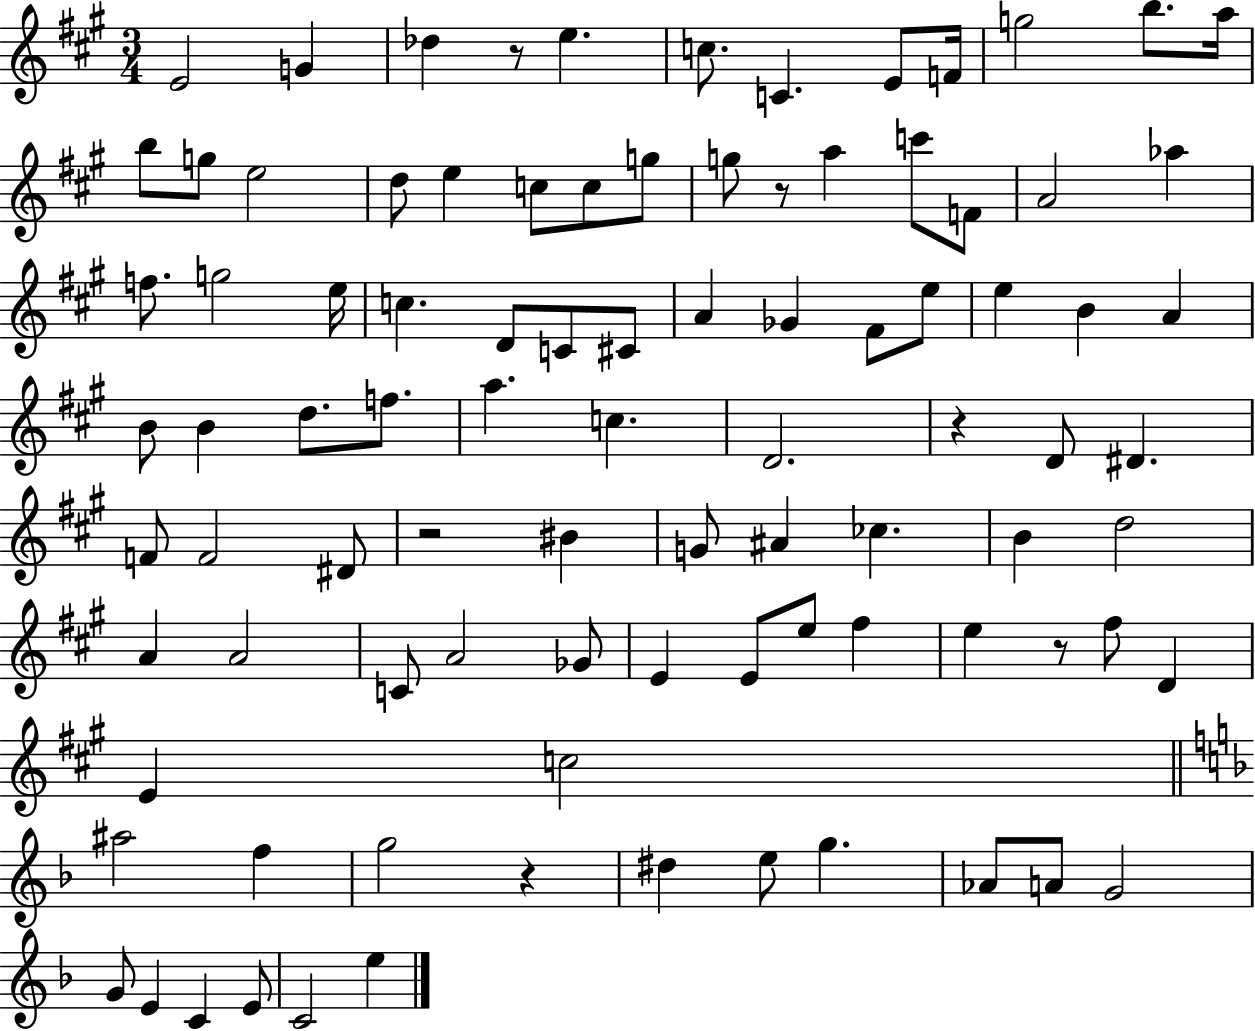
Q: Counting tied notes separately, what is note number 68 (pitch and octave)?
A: F#5